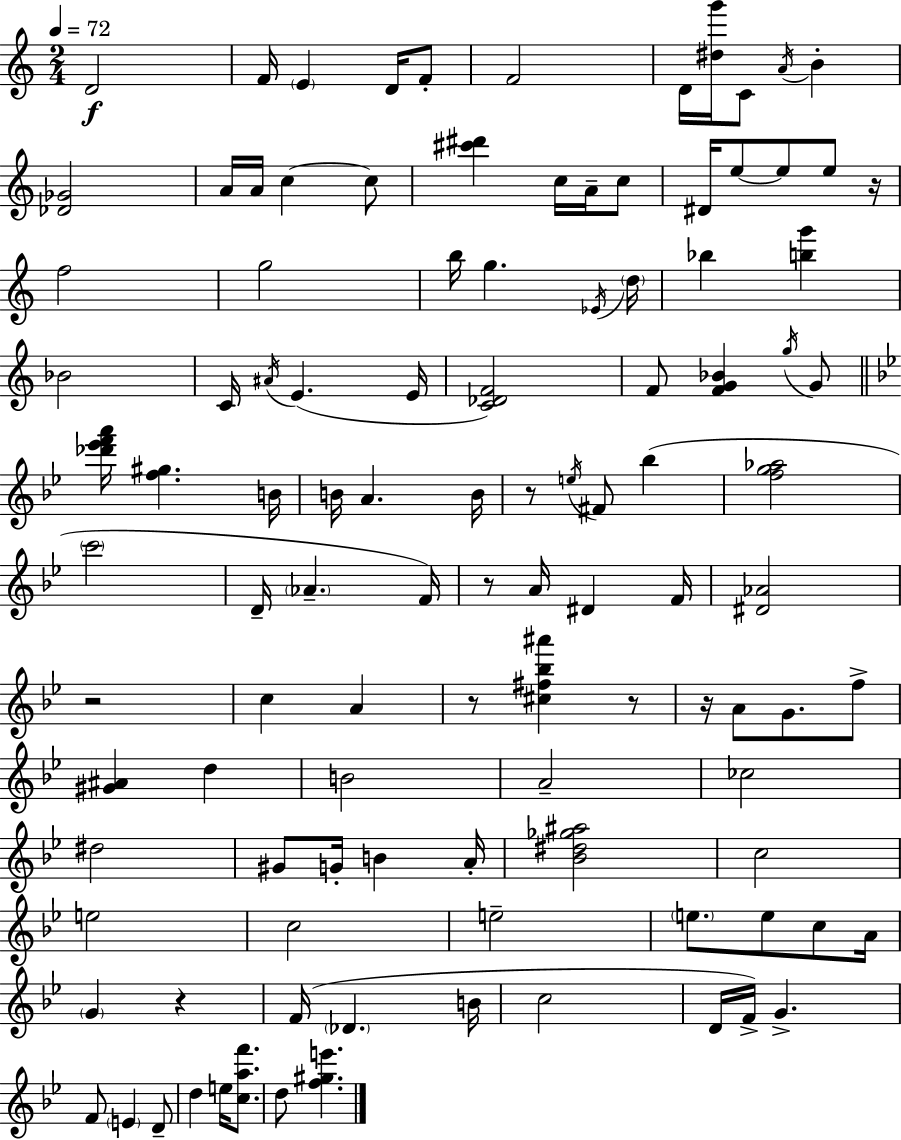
{
  \clef treble
  \numericTimeSignature
  \time 2/4
  \key c \major
  \tempo 4 = 72
  d'2\f | f'16 \parenthesize e'4 d'16 f'8-. | f'2 | d'16 <dis'' g'''>16 c'8 \acciaccatura { a'16 } b'4-. | \break <des' ges'>2 | a'16 a'16 c''4~ c''8 | <cis''' dis'''>4 c''16 a'16-- c''8 | dis'16 e''8~ e''8 e''8 r16 | \break f''2 | g''2 | b''16 g''4. \acciaccatura { ees'16 } \parenthesize d''16 | bes''4 <b'' g'''>4 | \break bes'2 | c'16 \acciaccatura { ais'16 }( e'4. e'16 | <c' des' f'>2) | f'8 <f' g' bes'>4 \acciaccatura { g''16 } g'8 | \break \bar "||" \break \key bes \major <des''' ees''' f''' a'''>16 <f'' gis''>4. b'16 | b'16 a'4. b'16 | r8 \acciaccatura { e''16 } fis'8 bes''4( | <f'' g'' aes''>2 | \break \parenthesize c'''2 | d'16-- \parenthesize aes'4.-- f'16) | r8 a'16 dis'4 f'16 | <dis' aes'>2 | \break r2 | c''4 a'4 | r8 <cis'' fis'' bes'' ais'''>4 r8 | r16 a'8 g'8. f''8-> | \break <gis' ais'>4 d''4 | b'2 | a'2-- | ces''2 | \break dis''2 | gis'8 g'16-. b'4 a'16-. | <bes' dis'' ges'' ais''>2 | c''2 | \break e''2 | c''2 | e''2-- | \parenthesize e''8. e''8 c''8 a'16 | \break \parenthesize g'4 r4 | f'16( \parenthesize des'4. b'16 | c''2 | d'16 f'16->) g'4.-> | \break f'8 \parenthesize e'4 d'8-- | d''4 e''16 <c'' a'' f'''>8. | d''8 <f'' gis'' e'''>4. | \bar "|."
}